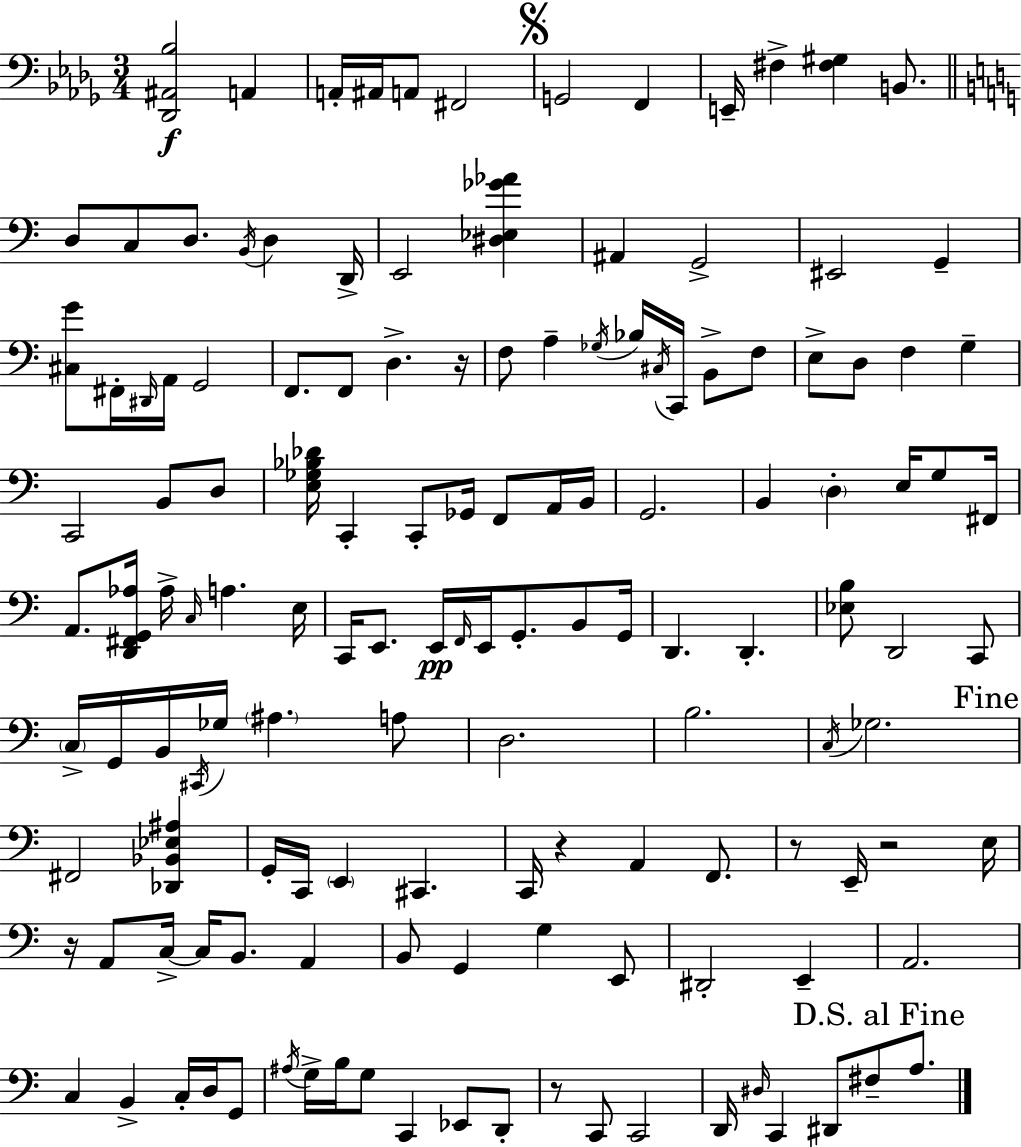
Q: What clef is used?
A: bass